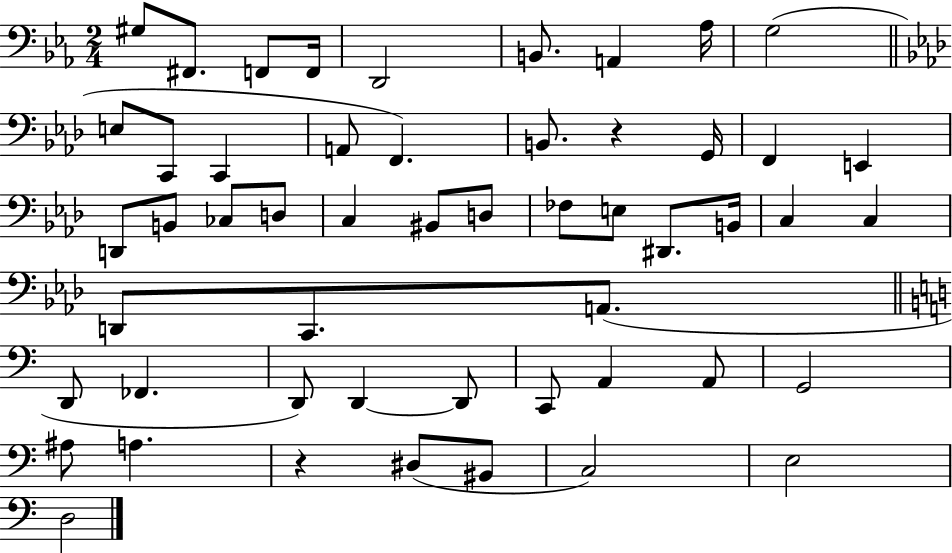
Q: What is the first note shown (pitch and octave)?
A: G#3